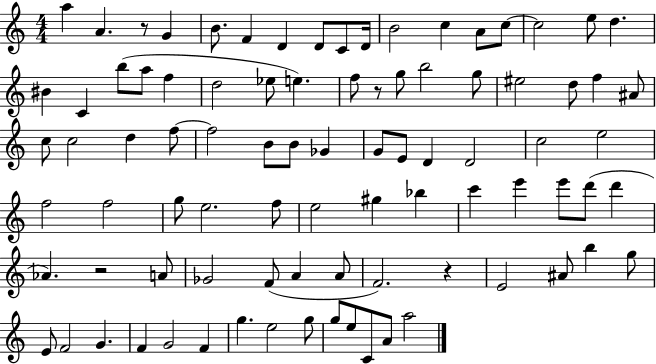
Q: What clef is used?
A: treble